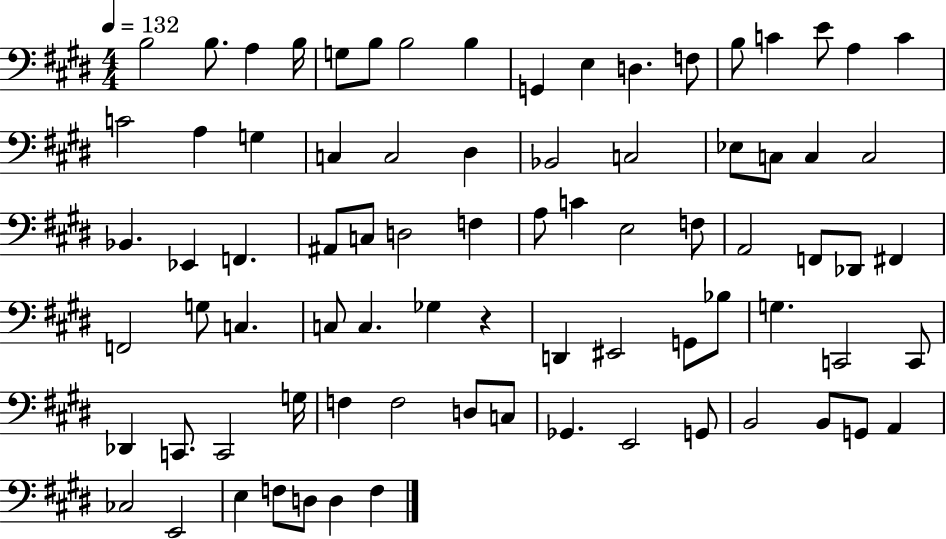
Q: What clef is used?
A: bass